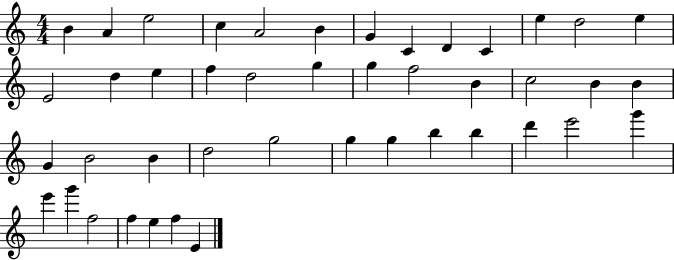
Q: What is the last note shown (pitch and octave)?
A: E4